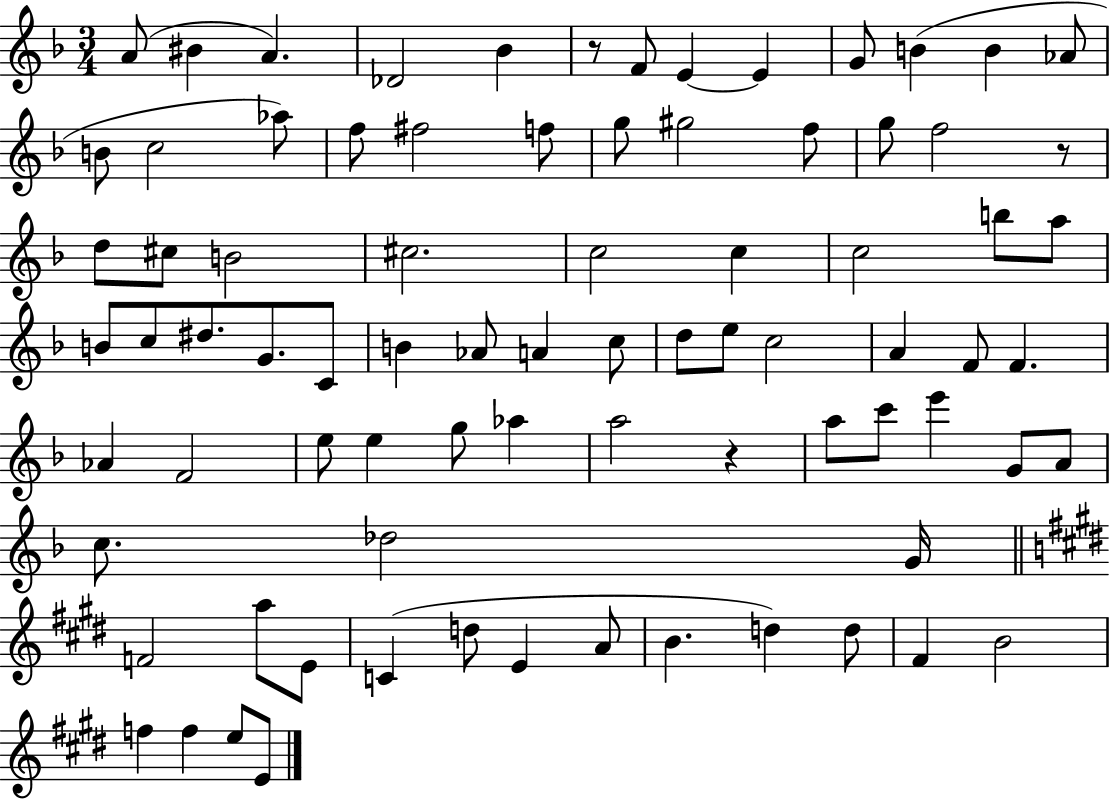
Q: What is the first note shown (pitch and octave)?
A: A4